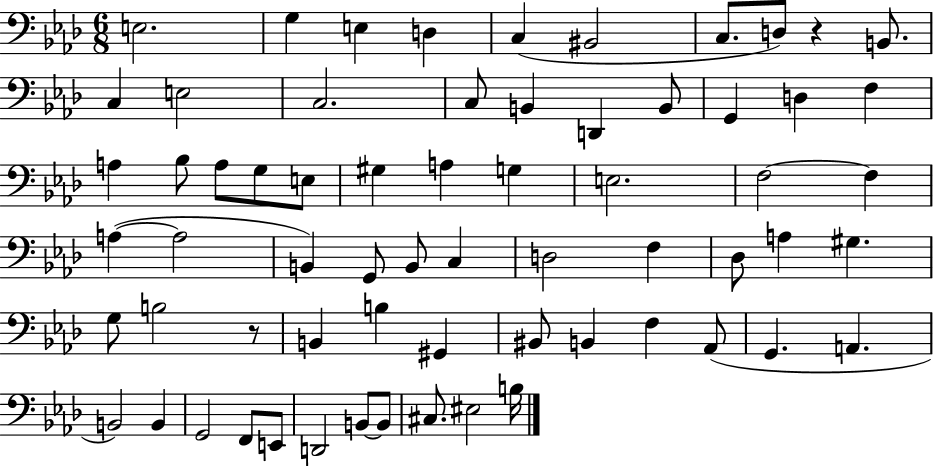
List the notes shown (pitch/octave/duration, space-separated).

E3/h. G3/q E3/q D3/q C3/q B#2/h C3/e. D3/e R/q B2/e. C3/q E3/h C3/h. C3/e B2/q D2/q B2/e G2/q D3/q F3/q A3/q Bb3/e A3/e G3/e E3/e G#3/q A3/q G3/q E3/h. F3/h F3/q A3/q A3/h B2/q G2/e B2/e C3/q D3/h F3/q Db3/e A3/q G#3/q. G3/e B3/h R/e B2/q B3/q G#2/q B#2/e B2/q F3/q Ab2/e G2/q. A2/q. B2/h B2/q G2/h F2/e E2/e D2/h B2/e B2/e C#3/e. E#3/h B3/s